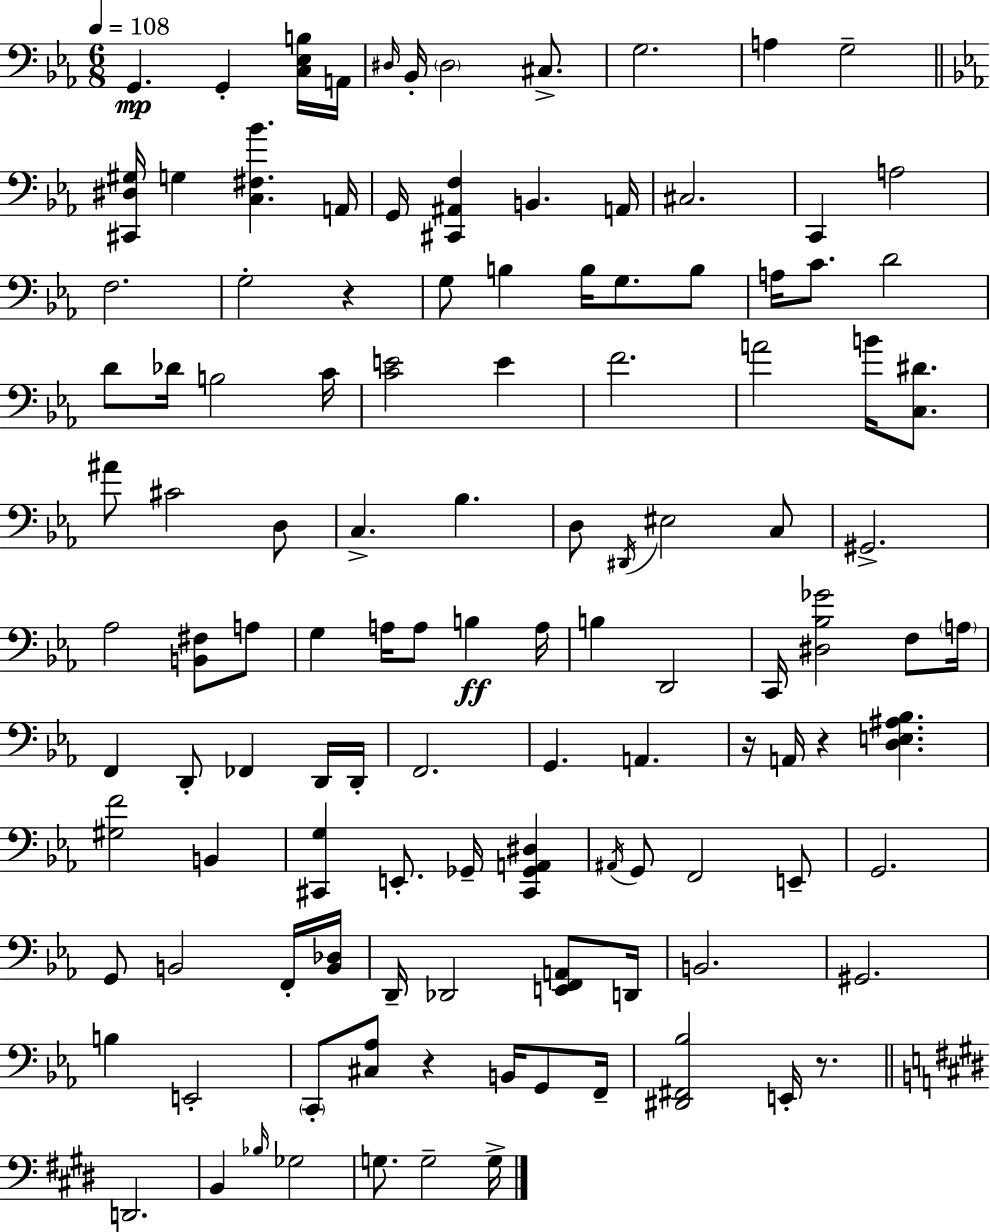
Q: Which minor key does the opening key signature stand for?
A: C minor